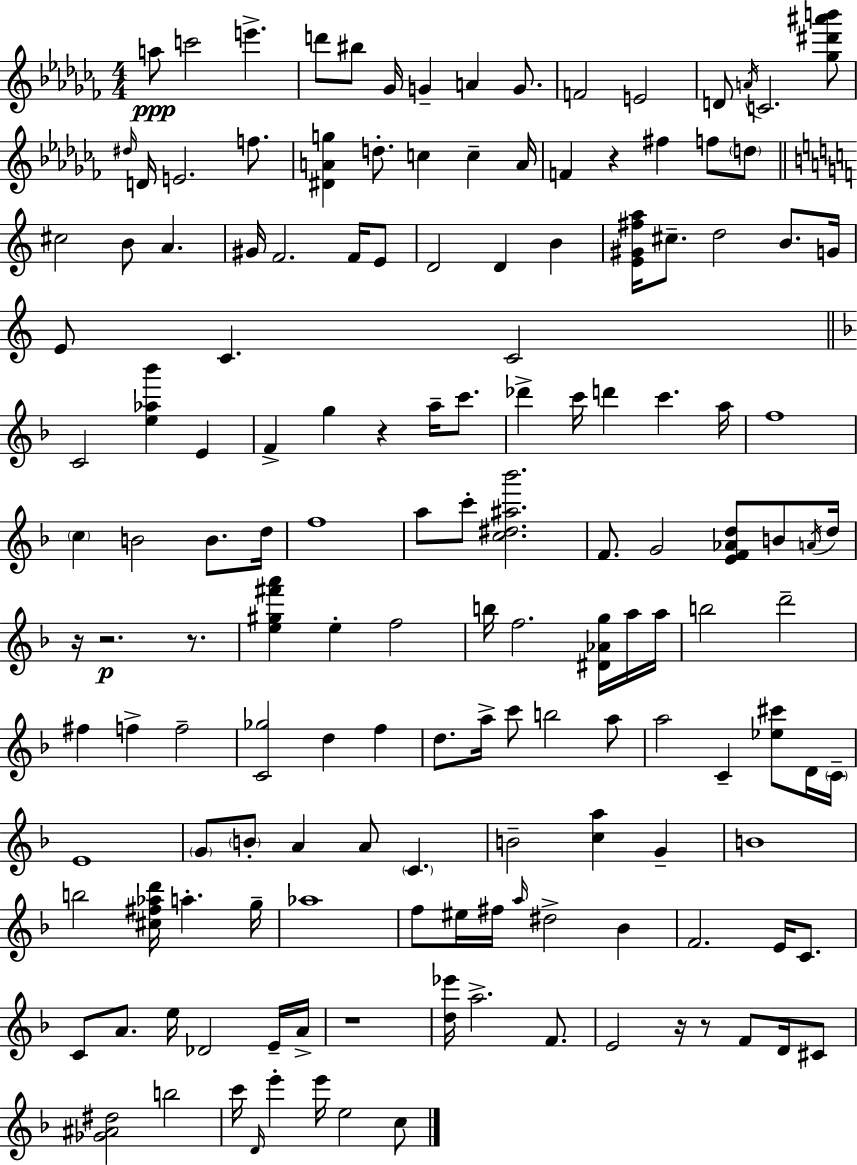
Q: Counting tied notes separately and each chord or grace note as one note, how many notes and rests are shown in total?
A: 152